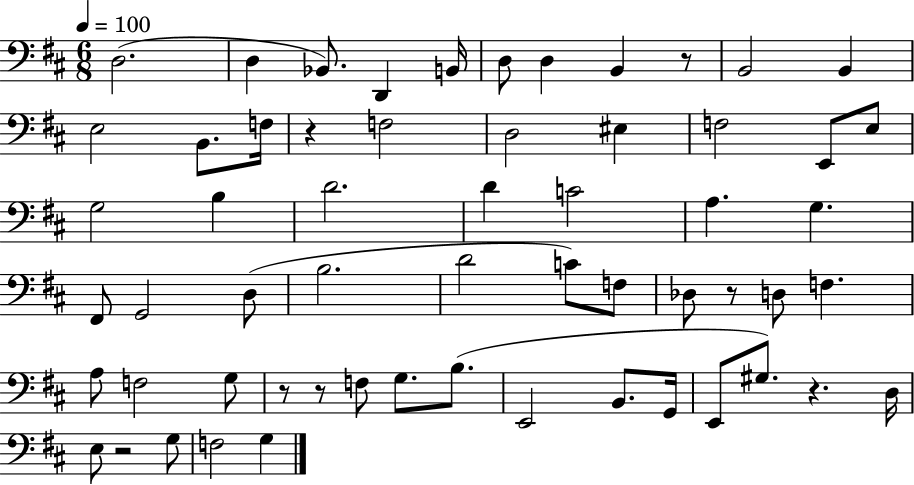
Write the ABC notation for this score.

X:1
T:
M:6/8
L:1/8
Q:1/4=100
K:D clef=bass
(D,6 | D,2 _B,,3/2) D,,2 =B,,/2 | D, D,2 B,,2 z | B,,4 B,,2 |
E,4 B,,3/2 =F,/2 | z2 =F,4 | D,4 ^E,2 | =F,4 E,, E, |
G,4 B,2 | D6 | D2 =C4 | A,3 G,3 |
F,, G,,4 (D, | B,6 | D4 =C) =F, | _D, z =D, =F,3 |
A, =F,4 G, | z z =F, G,3/2 (B,3/2 | E,,4 B,,3/2 G,,/2 | E,, ^G,3/2) z3 D,/2 |
E, z4 G, | =F,4 G,2 |]